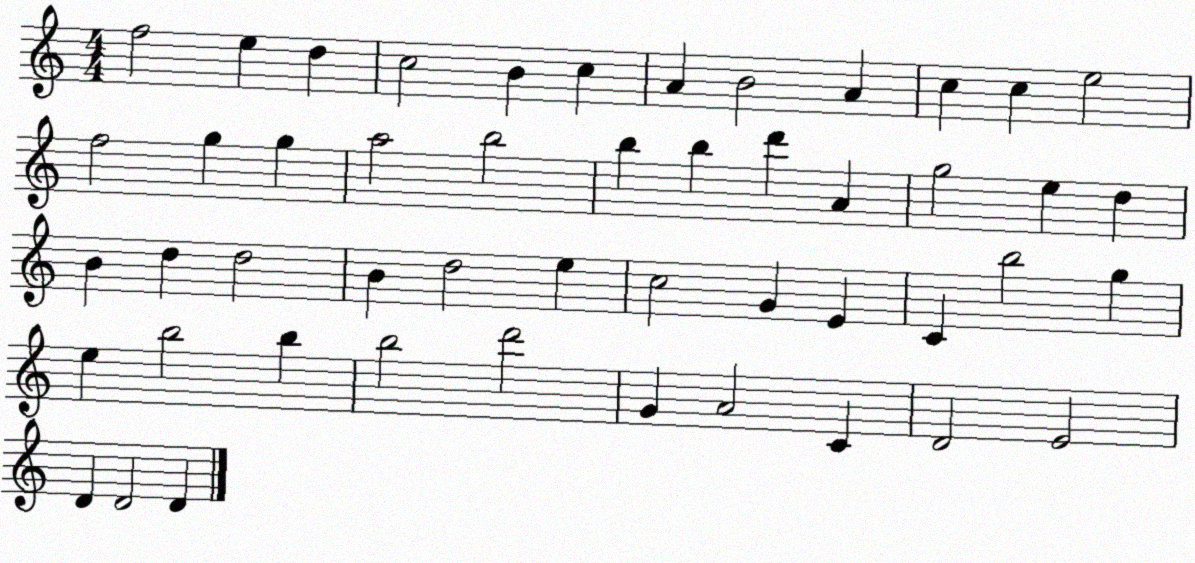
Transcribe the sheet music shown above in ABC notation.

X:1
T:
M:4/4
L:1/8
K:C
f4 e2 d2 | c4 B2 c2 | A2 B4 A2 | c2 c2 e4 |
f4 g2 g2 | a4 b4 | b2 b2 d'2 A2 | g4 e2 d2 |
B2 d2 d4 | B2 d4 e2 | c4 G2 E2 | C2 b4 g2 |
e2 b4 b2 | b4 d'4 | G2 A4 C2 | D4 E4 |
D2 D4 D2 |]